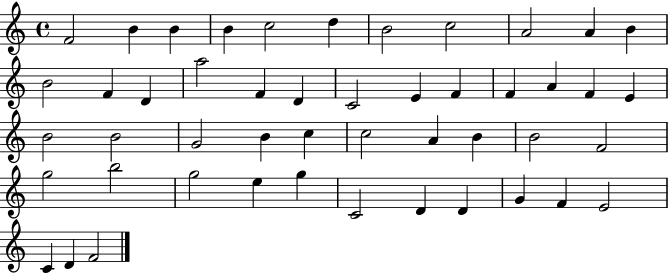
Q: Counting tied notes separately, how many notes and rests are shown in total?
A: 48